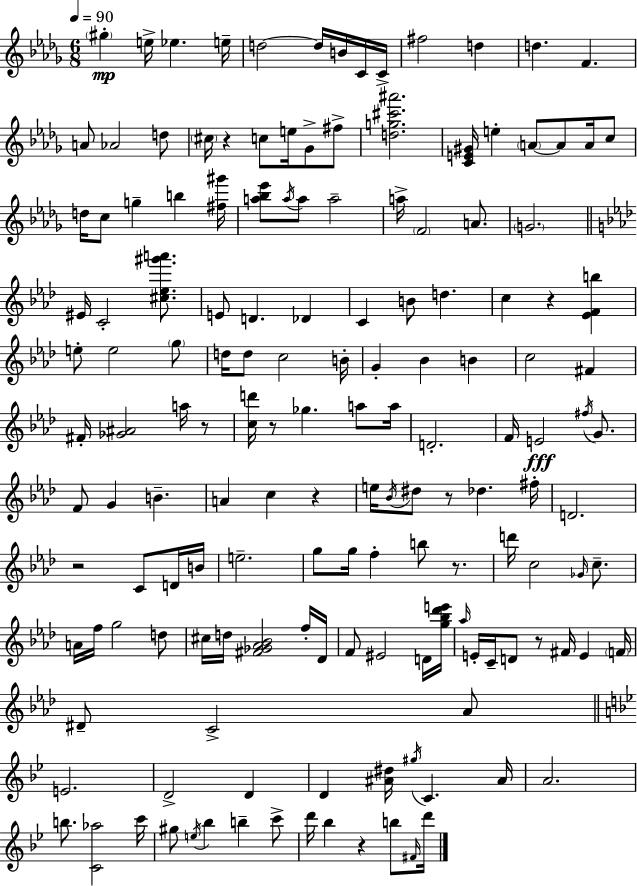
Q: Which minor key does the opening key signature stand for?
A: Bb minor